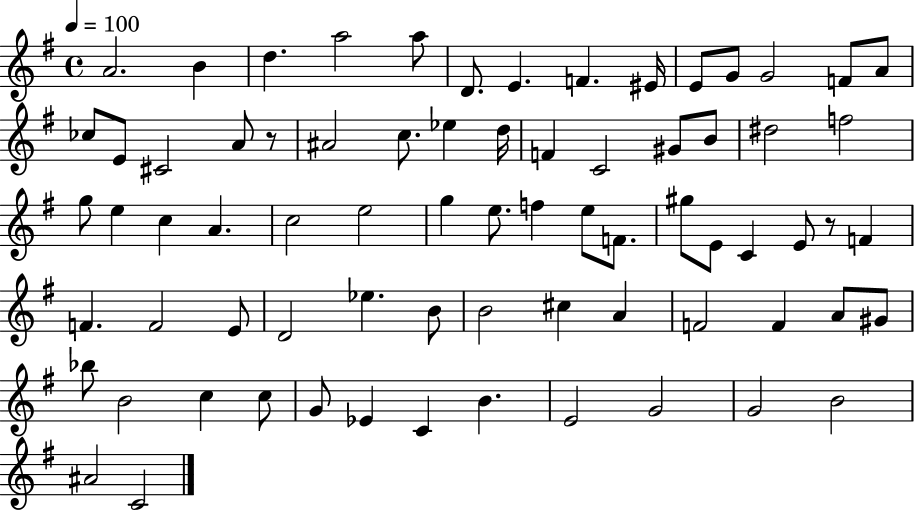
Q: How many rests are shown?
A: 2